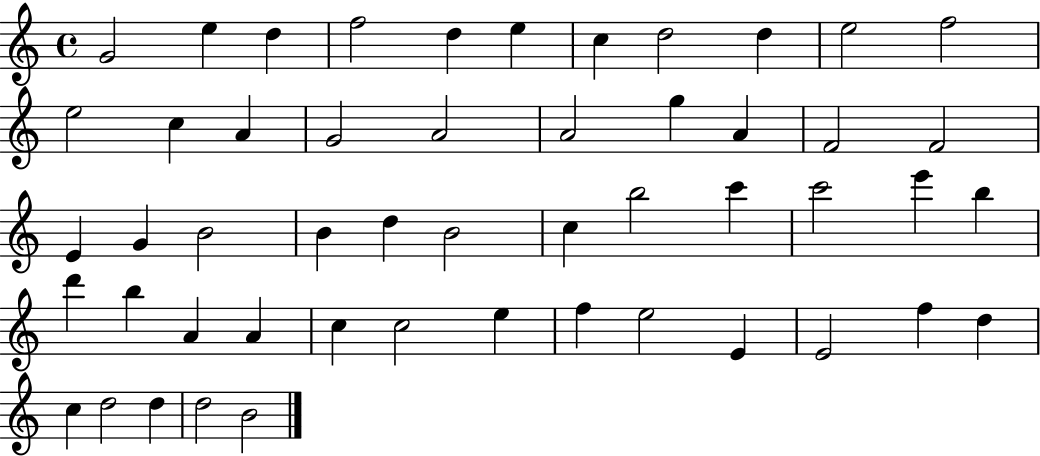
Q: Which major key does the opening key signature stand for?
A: C major